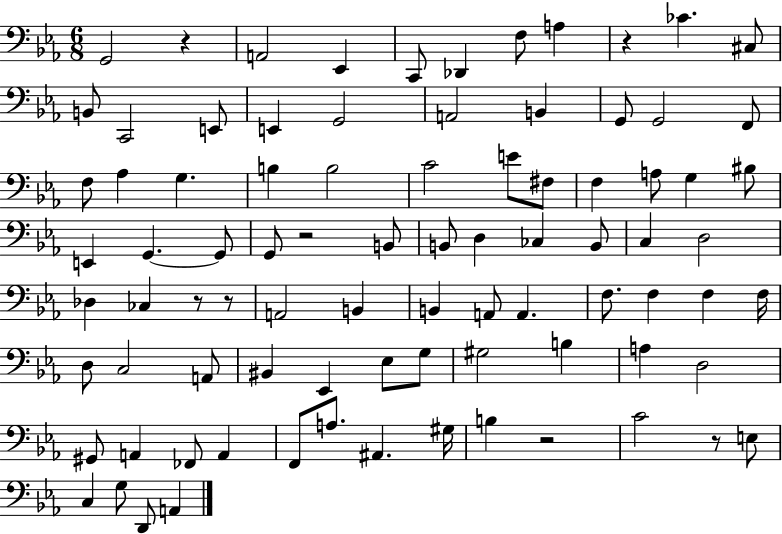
{
  \clef bass
  \numericTimeSignature
  \time 6/8
  \key ees \major
  g,2 r4 | a,2 ees,4 | c,8 des,4 f8 a4 | r4 ces'4. cis8 | \break b,8 c,2 e,8 | e,4 g,2 | a,2 b,4 | g,8 g,2 f,8 | \break f8 aes4 g4. | b4 b2 | c'2 e'8 fis8 | f4 a8 g4 bis8 | \break e,4 g,4.~ g,8 | g,8 r2 b,8 | b,8 d4 ces4 b,8 | c4 d2 | \break des4 ces4 r8 r8 | a,2 b,4 | b,4 a,8 a,4. | f8. f4 f4 f16 | \break d8 c2 a,8 | bis,4 ees,4 ees8 g8 | gis2 b4 | a4 d2 | \break gis,8 a,4 fes,8 a,4 | f,8 a8. ais,4. gis16 | b4 r2 | c'2 r8 e8 | \break c4 g8 d,8 a,4 | \bar "|."
}